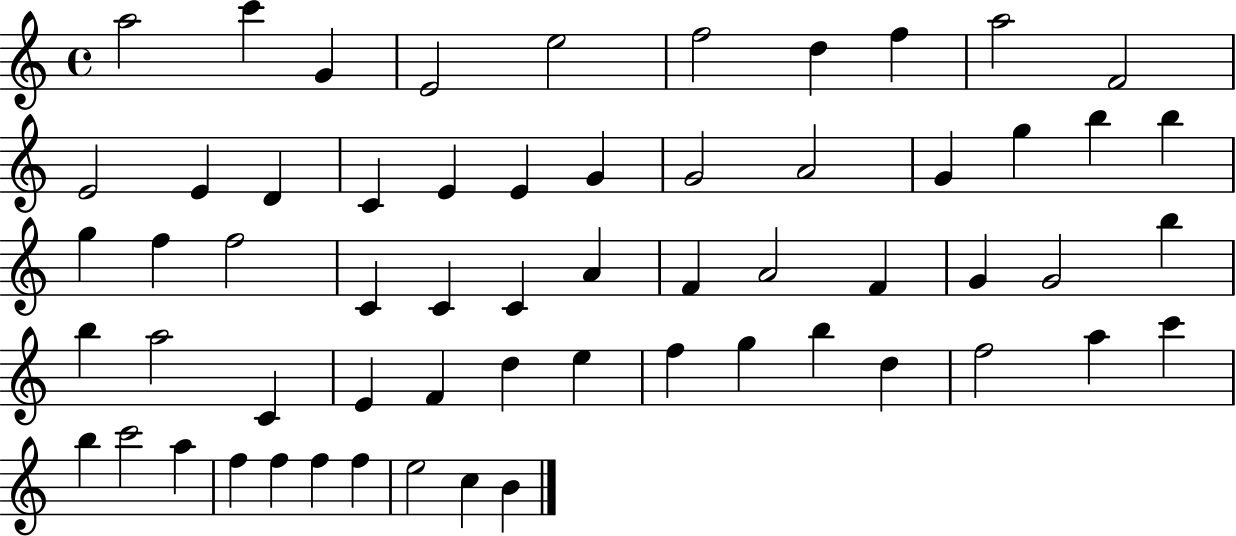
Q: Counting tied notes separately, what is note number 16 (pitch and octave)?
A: E4